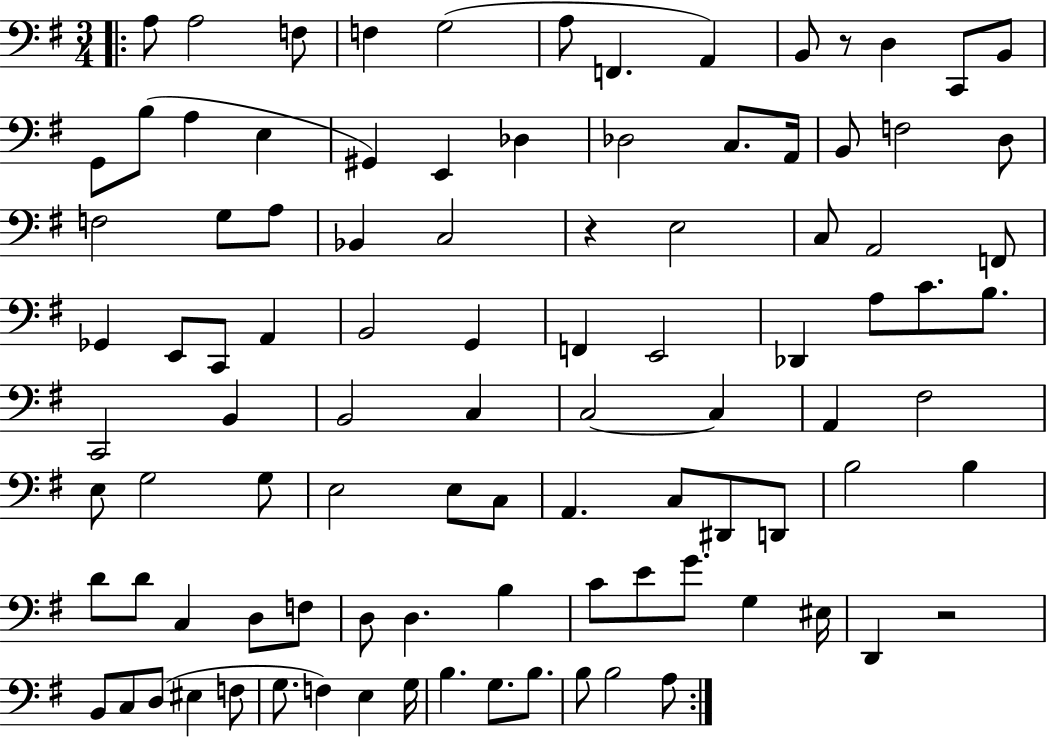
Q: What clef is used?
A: bass